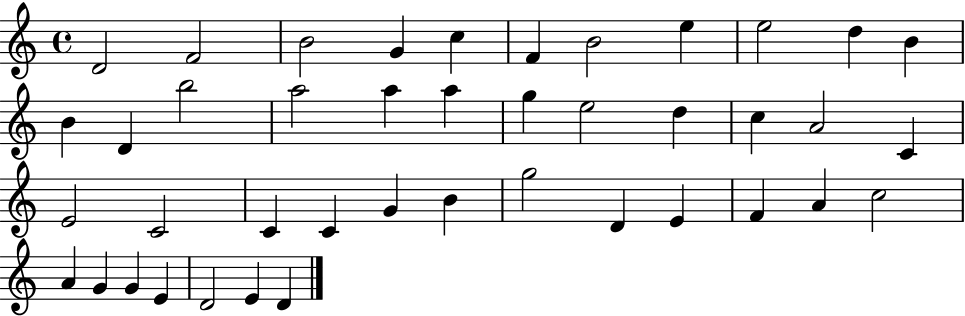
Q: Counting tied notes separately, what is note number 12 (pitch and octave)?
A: B4